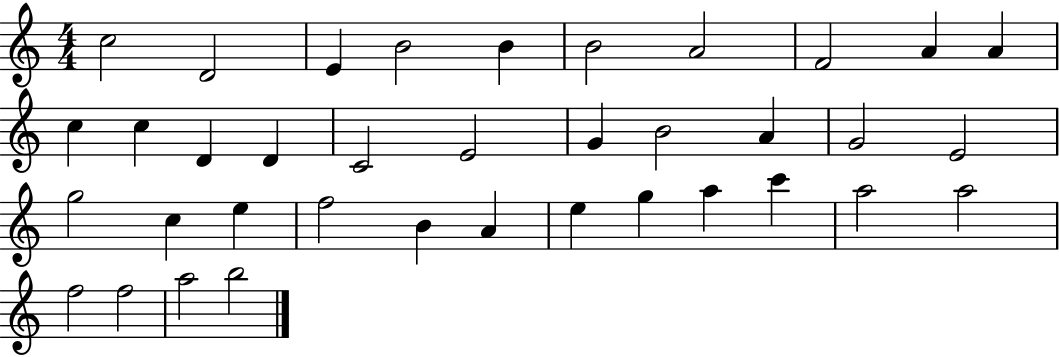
{
  \clef treble
  \numericTimeSignature
  \time 4/4
  \key c \major
  c''2 d'2 | e'4 b'2 b'4 | b'2 a'2 | f'2 a'4 a'4 | \break c''4 c''4 d'4 d'4 | c'2 e'2 | g'4 b'2 a'4 | g'2 e'2 | \break g''2 c''4 e''4 | f''2 b'4 a'4 | e''4 g''4 a''4 c'''4 | a''2 a''2 | \break f''2 f''2 | a''2 b''2 | \bar "|."
}